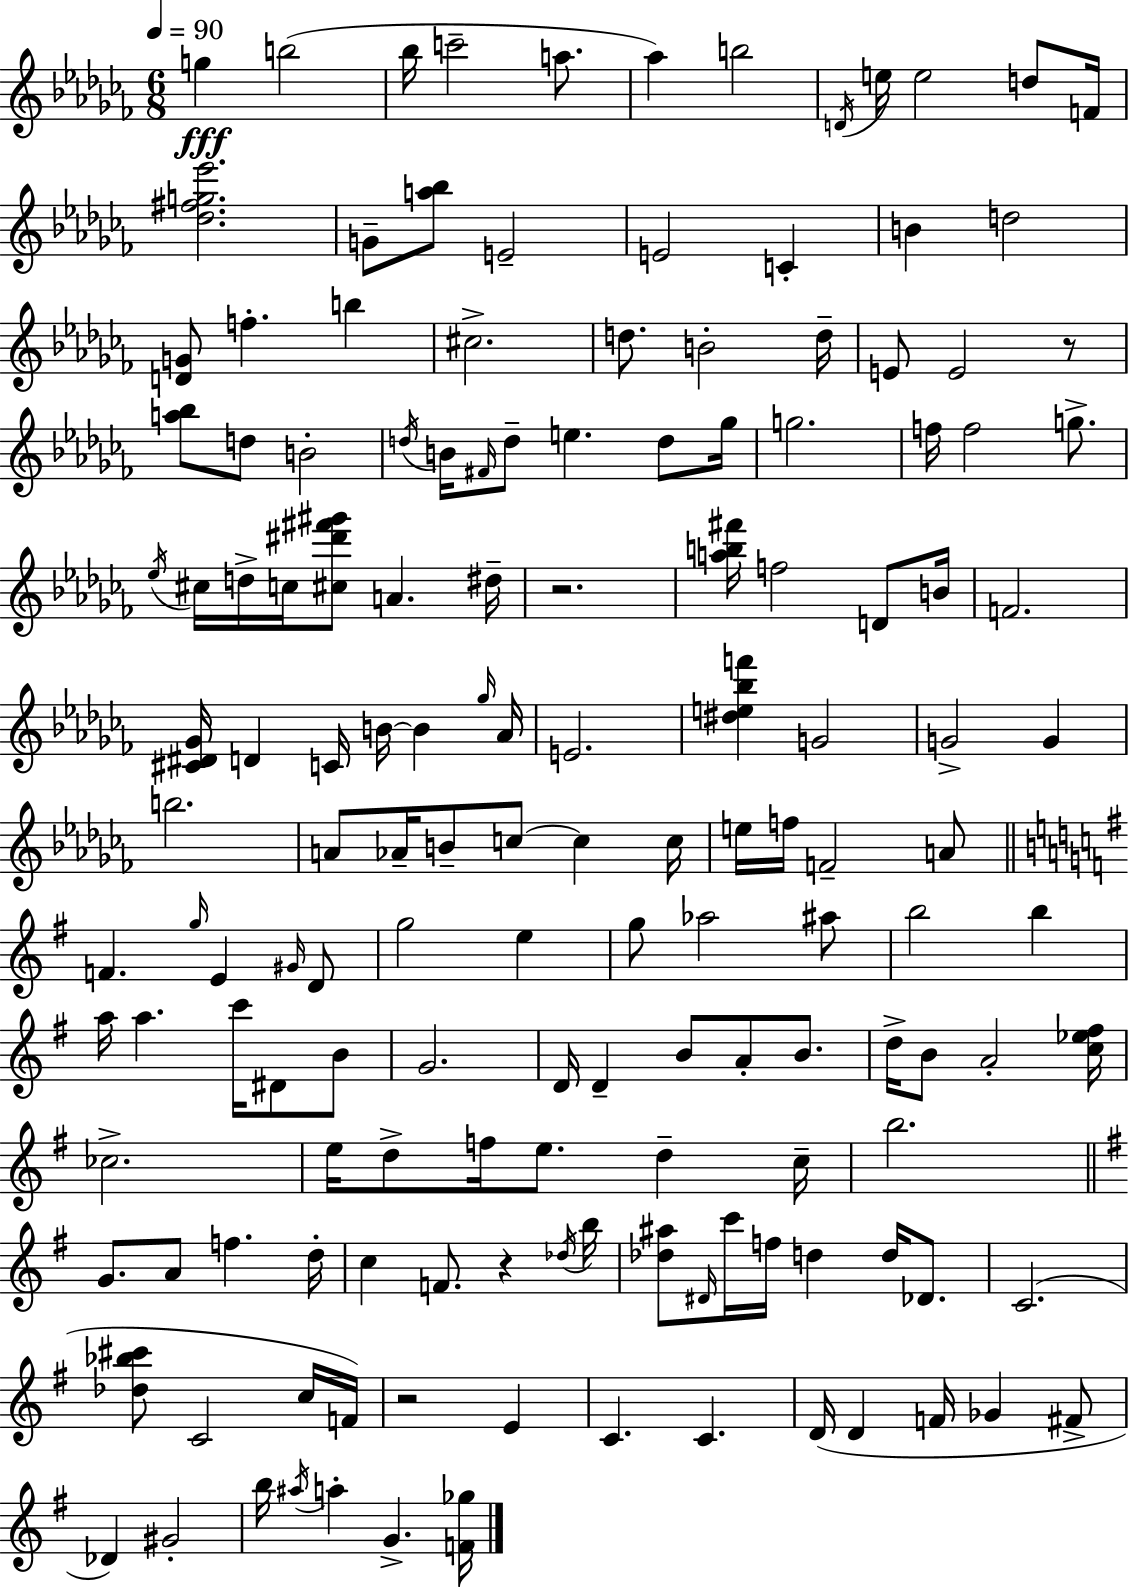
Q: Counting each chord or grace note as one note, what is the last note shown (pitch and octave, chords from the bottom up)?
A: [F4,Gb5]